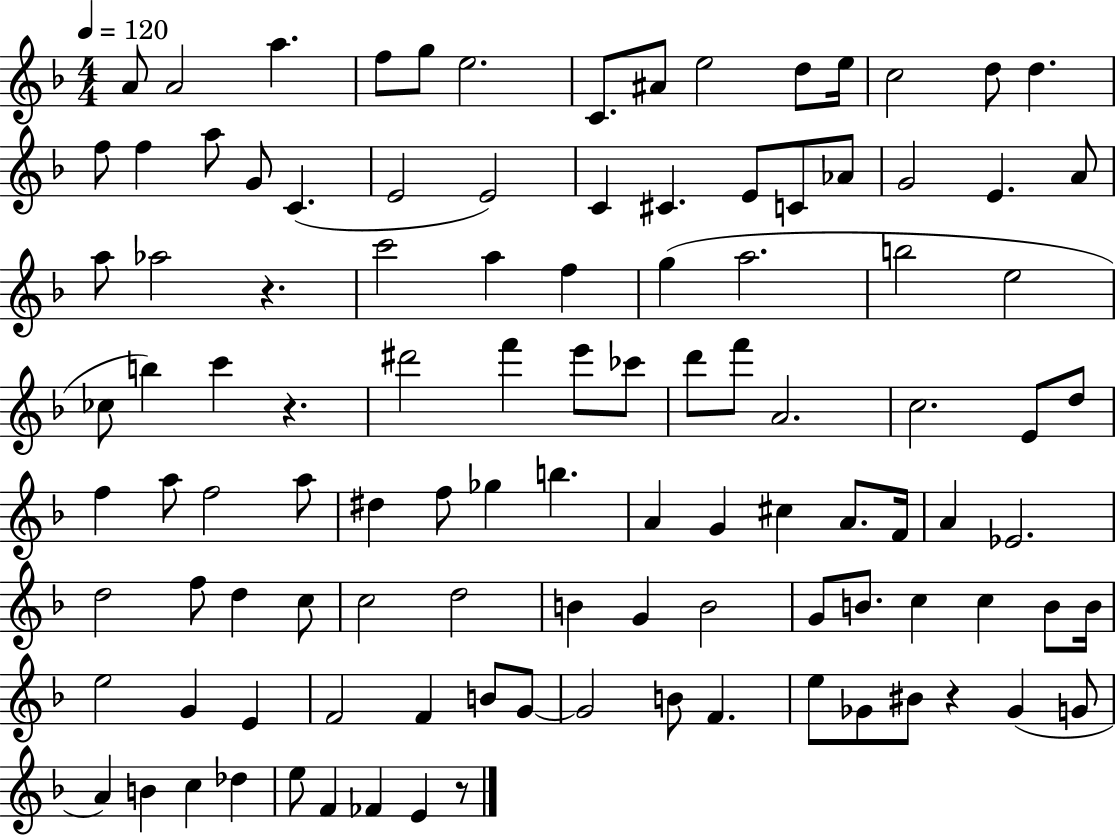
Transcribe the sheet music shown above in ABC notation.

X:1
T:
M:4/4
L:1/8
Q:1/4=120
K:F
A A4 a3 | f g e6 | C3/2 ^A e4 d e/2 | c4 d d3 |
f f2 a G (C3 | E4 E4) | C2 ^C3 E =C _A | G4 E3 A |
a _a4 z3 | c'4 a2 f2 | (g2 a6 | =b4 e4 |
_c =b2) =c'2 z3 | ^d'4 f'2 e' _c' | d' f' A6 | c6 E d |
f2 a f4 a | ^d2 f _g2 =b3 | A2 G2 ^c2 A3/2 F/2 | A2 _E6 |
d4 f d2 c | c4 d4 | =B2 G2 =B4 | G =B3/2 c2 c2 =B =B/2 |
e4 G2 E2 | F4 F2 =B G- | G4 =B F3 | e _G ^B z2 (_G2 =G |
A2) =B2 c2 _d2 | e F2 _F2 E2 z |]